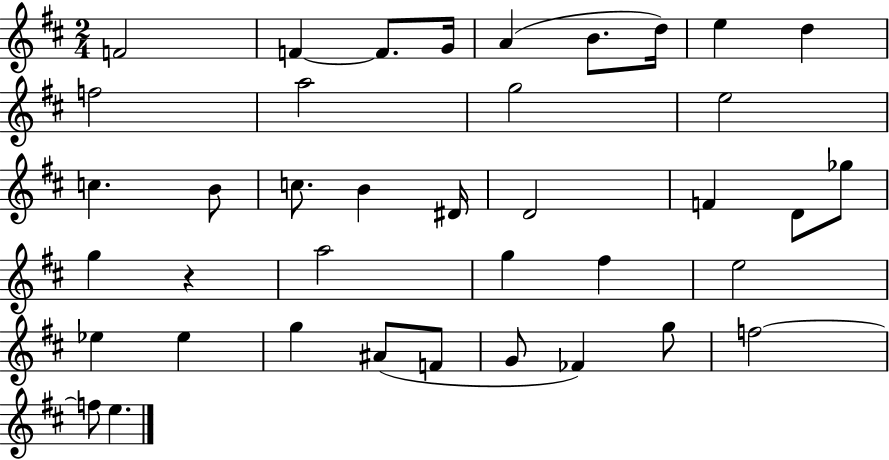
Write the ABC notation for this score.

X:1
T:
M:2/4
L:1/8
K:D
=F4 | =F2- =F3/2 G/2 | (A2 B3/2 d/2) | e2 d2 |
=f4 | a4 | g4 | e4 |
=c3 B | =c3/2 B2 ^D/2 | D4 | =F2 D _g |
g2 z2 | a4 | g2 f2 | e4 |
_e2 _e2 | g2 (^A =F | G _F2) g | =f4- |
=f e3 |]